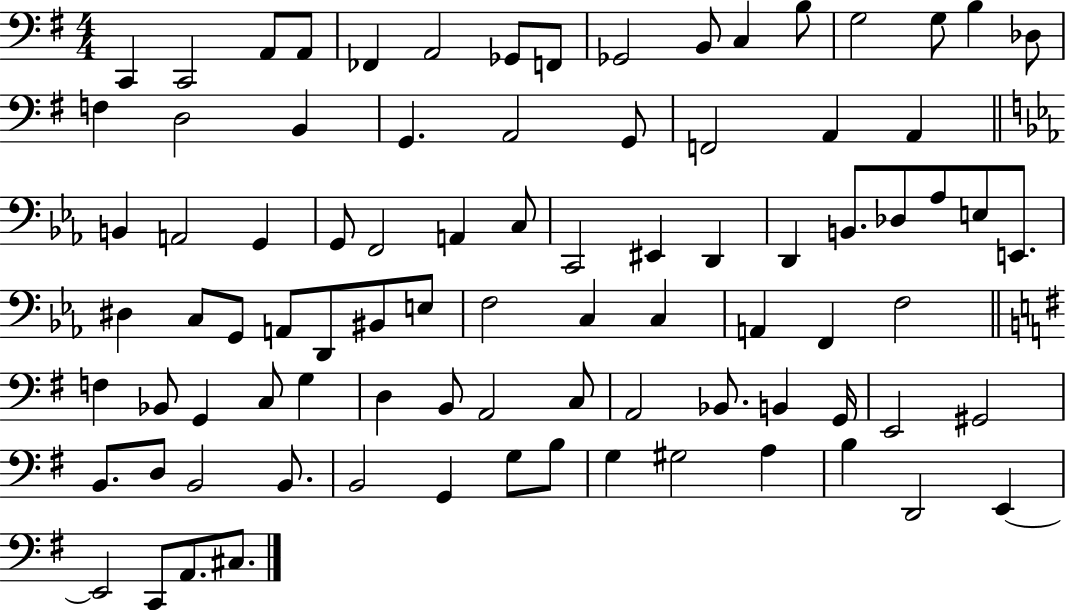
{
  \clef bass
  \numericTimeSignature
  \time 4/4
  \key g \major
  c,4 c,2 a,8 a,8 | fes,4 a,2 ges,8 f,8 | ges,2 b,8 c4 b8 | g2 g8 b4 des8 | \break f4 d2 b,4 | g,4. a,2 g,8 | f,2 a,4 a,4 | \bar "||" \break \key ees \major b,4 a,2 g,4 | g,8 f,2 a,4 c8 | c,2 eis,4 d,4 | d,4 b,8. des8 aes8 e8 e,8. | \break dis4 c8 g,8 a,8 d,8 bis,8 e8 | f2 c4 c4 | a,4 f,4 f2 | \bar "||" \break \key e \minor f4 bes,8 g,4 c8 g4 | d4 b,8 a,2 c8 | a,2 bes,8. b,4 g,16 | e,2 gis,2 | \break b,8. d8 b,2 b,8. | b,2 g,4 g8 b8 | g4 gis2 a4 | b4 d,2 e,4~ | \break e,2 c,8 a,8. cis8. | \bar "|."
}